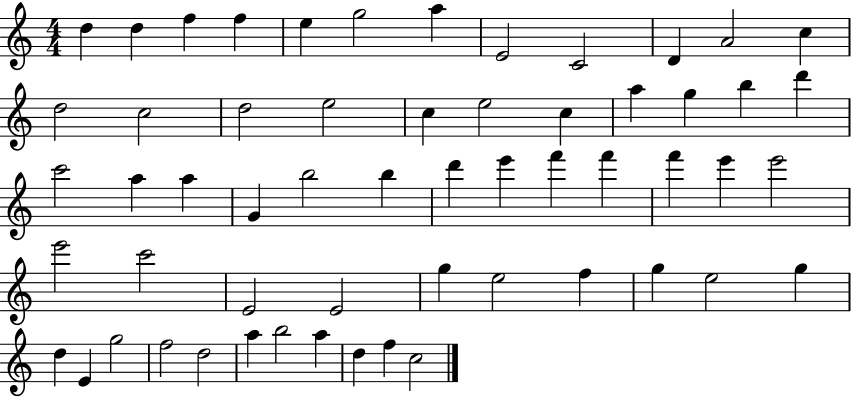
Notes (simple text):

D5/q D5/q F5/q F5/q E5/q G5/h A5/q E4/h C4/h D4/q A4/h C5/q D5/h C5/h D5/h E5/h C5/q E5/h C5/q A5/q G5/q B5/q D6/q C6/h A5/q A5/q G4/q B5/h B5/q D6/q E6/q F6/q F6/q F6/q E6/q E6/h E6/h C6/h E4/h E4/h G5/q E5/h F5/q G5/q E5/h G5/q D5/q E4/q G5/h F5/h D5/h A5/q B5/h A5/q D5/q F5/q C5/h